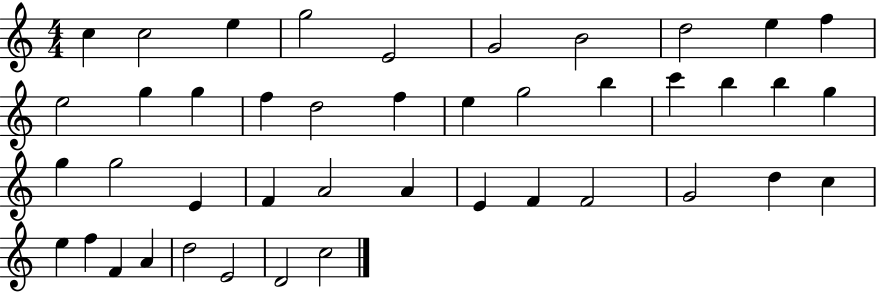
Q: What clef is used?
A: treble